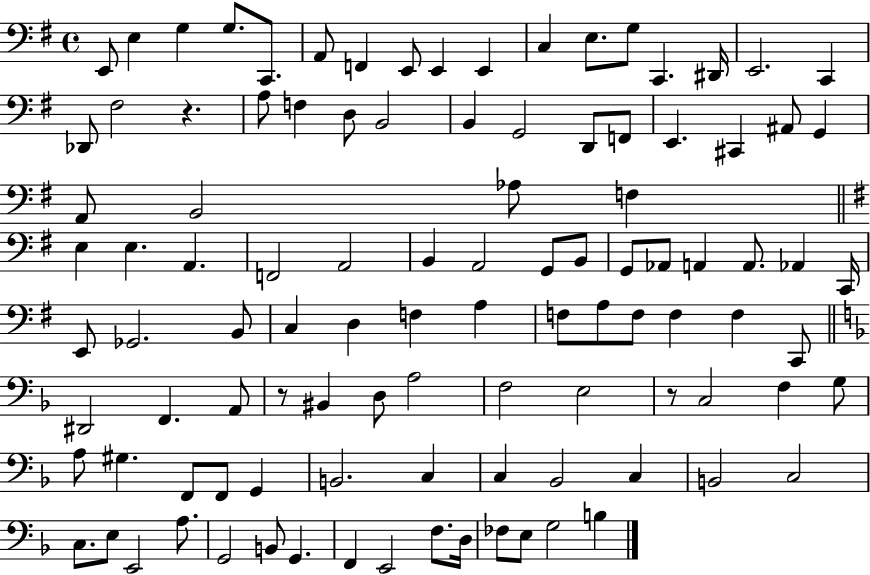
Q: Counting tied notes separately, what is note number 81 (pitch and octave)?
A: C3